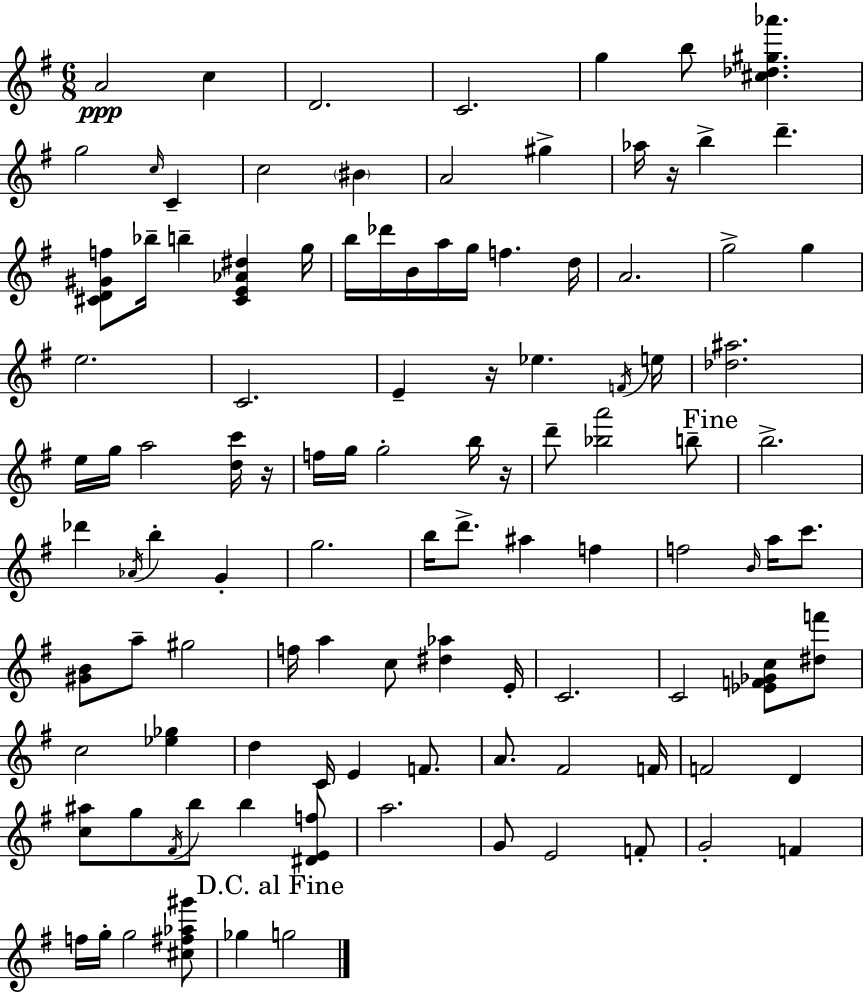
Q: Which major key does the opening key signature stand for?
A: G major